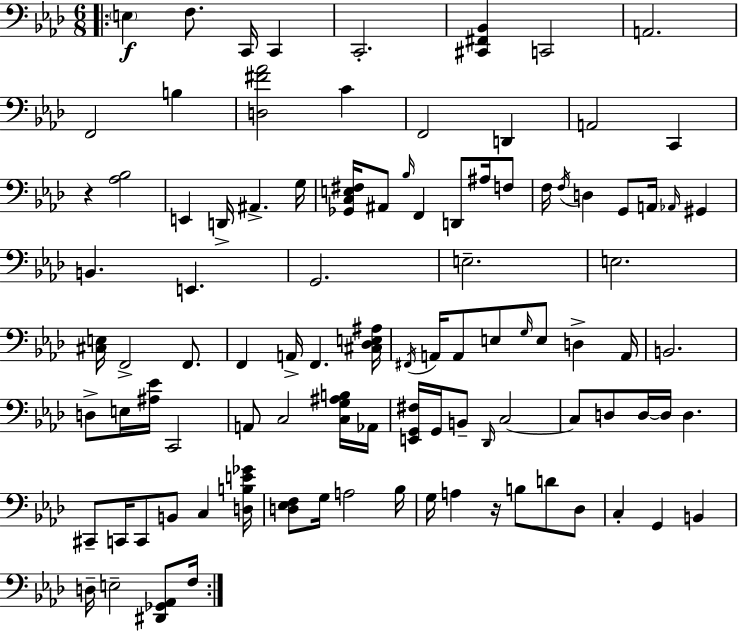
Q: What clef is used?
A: bass